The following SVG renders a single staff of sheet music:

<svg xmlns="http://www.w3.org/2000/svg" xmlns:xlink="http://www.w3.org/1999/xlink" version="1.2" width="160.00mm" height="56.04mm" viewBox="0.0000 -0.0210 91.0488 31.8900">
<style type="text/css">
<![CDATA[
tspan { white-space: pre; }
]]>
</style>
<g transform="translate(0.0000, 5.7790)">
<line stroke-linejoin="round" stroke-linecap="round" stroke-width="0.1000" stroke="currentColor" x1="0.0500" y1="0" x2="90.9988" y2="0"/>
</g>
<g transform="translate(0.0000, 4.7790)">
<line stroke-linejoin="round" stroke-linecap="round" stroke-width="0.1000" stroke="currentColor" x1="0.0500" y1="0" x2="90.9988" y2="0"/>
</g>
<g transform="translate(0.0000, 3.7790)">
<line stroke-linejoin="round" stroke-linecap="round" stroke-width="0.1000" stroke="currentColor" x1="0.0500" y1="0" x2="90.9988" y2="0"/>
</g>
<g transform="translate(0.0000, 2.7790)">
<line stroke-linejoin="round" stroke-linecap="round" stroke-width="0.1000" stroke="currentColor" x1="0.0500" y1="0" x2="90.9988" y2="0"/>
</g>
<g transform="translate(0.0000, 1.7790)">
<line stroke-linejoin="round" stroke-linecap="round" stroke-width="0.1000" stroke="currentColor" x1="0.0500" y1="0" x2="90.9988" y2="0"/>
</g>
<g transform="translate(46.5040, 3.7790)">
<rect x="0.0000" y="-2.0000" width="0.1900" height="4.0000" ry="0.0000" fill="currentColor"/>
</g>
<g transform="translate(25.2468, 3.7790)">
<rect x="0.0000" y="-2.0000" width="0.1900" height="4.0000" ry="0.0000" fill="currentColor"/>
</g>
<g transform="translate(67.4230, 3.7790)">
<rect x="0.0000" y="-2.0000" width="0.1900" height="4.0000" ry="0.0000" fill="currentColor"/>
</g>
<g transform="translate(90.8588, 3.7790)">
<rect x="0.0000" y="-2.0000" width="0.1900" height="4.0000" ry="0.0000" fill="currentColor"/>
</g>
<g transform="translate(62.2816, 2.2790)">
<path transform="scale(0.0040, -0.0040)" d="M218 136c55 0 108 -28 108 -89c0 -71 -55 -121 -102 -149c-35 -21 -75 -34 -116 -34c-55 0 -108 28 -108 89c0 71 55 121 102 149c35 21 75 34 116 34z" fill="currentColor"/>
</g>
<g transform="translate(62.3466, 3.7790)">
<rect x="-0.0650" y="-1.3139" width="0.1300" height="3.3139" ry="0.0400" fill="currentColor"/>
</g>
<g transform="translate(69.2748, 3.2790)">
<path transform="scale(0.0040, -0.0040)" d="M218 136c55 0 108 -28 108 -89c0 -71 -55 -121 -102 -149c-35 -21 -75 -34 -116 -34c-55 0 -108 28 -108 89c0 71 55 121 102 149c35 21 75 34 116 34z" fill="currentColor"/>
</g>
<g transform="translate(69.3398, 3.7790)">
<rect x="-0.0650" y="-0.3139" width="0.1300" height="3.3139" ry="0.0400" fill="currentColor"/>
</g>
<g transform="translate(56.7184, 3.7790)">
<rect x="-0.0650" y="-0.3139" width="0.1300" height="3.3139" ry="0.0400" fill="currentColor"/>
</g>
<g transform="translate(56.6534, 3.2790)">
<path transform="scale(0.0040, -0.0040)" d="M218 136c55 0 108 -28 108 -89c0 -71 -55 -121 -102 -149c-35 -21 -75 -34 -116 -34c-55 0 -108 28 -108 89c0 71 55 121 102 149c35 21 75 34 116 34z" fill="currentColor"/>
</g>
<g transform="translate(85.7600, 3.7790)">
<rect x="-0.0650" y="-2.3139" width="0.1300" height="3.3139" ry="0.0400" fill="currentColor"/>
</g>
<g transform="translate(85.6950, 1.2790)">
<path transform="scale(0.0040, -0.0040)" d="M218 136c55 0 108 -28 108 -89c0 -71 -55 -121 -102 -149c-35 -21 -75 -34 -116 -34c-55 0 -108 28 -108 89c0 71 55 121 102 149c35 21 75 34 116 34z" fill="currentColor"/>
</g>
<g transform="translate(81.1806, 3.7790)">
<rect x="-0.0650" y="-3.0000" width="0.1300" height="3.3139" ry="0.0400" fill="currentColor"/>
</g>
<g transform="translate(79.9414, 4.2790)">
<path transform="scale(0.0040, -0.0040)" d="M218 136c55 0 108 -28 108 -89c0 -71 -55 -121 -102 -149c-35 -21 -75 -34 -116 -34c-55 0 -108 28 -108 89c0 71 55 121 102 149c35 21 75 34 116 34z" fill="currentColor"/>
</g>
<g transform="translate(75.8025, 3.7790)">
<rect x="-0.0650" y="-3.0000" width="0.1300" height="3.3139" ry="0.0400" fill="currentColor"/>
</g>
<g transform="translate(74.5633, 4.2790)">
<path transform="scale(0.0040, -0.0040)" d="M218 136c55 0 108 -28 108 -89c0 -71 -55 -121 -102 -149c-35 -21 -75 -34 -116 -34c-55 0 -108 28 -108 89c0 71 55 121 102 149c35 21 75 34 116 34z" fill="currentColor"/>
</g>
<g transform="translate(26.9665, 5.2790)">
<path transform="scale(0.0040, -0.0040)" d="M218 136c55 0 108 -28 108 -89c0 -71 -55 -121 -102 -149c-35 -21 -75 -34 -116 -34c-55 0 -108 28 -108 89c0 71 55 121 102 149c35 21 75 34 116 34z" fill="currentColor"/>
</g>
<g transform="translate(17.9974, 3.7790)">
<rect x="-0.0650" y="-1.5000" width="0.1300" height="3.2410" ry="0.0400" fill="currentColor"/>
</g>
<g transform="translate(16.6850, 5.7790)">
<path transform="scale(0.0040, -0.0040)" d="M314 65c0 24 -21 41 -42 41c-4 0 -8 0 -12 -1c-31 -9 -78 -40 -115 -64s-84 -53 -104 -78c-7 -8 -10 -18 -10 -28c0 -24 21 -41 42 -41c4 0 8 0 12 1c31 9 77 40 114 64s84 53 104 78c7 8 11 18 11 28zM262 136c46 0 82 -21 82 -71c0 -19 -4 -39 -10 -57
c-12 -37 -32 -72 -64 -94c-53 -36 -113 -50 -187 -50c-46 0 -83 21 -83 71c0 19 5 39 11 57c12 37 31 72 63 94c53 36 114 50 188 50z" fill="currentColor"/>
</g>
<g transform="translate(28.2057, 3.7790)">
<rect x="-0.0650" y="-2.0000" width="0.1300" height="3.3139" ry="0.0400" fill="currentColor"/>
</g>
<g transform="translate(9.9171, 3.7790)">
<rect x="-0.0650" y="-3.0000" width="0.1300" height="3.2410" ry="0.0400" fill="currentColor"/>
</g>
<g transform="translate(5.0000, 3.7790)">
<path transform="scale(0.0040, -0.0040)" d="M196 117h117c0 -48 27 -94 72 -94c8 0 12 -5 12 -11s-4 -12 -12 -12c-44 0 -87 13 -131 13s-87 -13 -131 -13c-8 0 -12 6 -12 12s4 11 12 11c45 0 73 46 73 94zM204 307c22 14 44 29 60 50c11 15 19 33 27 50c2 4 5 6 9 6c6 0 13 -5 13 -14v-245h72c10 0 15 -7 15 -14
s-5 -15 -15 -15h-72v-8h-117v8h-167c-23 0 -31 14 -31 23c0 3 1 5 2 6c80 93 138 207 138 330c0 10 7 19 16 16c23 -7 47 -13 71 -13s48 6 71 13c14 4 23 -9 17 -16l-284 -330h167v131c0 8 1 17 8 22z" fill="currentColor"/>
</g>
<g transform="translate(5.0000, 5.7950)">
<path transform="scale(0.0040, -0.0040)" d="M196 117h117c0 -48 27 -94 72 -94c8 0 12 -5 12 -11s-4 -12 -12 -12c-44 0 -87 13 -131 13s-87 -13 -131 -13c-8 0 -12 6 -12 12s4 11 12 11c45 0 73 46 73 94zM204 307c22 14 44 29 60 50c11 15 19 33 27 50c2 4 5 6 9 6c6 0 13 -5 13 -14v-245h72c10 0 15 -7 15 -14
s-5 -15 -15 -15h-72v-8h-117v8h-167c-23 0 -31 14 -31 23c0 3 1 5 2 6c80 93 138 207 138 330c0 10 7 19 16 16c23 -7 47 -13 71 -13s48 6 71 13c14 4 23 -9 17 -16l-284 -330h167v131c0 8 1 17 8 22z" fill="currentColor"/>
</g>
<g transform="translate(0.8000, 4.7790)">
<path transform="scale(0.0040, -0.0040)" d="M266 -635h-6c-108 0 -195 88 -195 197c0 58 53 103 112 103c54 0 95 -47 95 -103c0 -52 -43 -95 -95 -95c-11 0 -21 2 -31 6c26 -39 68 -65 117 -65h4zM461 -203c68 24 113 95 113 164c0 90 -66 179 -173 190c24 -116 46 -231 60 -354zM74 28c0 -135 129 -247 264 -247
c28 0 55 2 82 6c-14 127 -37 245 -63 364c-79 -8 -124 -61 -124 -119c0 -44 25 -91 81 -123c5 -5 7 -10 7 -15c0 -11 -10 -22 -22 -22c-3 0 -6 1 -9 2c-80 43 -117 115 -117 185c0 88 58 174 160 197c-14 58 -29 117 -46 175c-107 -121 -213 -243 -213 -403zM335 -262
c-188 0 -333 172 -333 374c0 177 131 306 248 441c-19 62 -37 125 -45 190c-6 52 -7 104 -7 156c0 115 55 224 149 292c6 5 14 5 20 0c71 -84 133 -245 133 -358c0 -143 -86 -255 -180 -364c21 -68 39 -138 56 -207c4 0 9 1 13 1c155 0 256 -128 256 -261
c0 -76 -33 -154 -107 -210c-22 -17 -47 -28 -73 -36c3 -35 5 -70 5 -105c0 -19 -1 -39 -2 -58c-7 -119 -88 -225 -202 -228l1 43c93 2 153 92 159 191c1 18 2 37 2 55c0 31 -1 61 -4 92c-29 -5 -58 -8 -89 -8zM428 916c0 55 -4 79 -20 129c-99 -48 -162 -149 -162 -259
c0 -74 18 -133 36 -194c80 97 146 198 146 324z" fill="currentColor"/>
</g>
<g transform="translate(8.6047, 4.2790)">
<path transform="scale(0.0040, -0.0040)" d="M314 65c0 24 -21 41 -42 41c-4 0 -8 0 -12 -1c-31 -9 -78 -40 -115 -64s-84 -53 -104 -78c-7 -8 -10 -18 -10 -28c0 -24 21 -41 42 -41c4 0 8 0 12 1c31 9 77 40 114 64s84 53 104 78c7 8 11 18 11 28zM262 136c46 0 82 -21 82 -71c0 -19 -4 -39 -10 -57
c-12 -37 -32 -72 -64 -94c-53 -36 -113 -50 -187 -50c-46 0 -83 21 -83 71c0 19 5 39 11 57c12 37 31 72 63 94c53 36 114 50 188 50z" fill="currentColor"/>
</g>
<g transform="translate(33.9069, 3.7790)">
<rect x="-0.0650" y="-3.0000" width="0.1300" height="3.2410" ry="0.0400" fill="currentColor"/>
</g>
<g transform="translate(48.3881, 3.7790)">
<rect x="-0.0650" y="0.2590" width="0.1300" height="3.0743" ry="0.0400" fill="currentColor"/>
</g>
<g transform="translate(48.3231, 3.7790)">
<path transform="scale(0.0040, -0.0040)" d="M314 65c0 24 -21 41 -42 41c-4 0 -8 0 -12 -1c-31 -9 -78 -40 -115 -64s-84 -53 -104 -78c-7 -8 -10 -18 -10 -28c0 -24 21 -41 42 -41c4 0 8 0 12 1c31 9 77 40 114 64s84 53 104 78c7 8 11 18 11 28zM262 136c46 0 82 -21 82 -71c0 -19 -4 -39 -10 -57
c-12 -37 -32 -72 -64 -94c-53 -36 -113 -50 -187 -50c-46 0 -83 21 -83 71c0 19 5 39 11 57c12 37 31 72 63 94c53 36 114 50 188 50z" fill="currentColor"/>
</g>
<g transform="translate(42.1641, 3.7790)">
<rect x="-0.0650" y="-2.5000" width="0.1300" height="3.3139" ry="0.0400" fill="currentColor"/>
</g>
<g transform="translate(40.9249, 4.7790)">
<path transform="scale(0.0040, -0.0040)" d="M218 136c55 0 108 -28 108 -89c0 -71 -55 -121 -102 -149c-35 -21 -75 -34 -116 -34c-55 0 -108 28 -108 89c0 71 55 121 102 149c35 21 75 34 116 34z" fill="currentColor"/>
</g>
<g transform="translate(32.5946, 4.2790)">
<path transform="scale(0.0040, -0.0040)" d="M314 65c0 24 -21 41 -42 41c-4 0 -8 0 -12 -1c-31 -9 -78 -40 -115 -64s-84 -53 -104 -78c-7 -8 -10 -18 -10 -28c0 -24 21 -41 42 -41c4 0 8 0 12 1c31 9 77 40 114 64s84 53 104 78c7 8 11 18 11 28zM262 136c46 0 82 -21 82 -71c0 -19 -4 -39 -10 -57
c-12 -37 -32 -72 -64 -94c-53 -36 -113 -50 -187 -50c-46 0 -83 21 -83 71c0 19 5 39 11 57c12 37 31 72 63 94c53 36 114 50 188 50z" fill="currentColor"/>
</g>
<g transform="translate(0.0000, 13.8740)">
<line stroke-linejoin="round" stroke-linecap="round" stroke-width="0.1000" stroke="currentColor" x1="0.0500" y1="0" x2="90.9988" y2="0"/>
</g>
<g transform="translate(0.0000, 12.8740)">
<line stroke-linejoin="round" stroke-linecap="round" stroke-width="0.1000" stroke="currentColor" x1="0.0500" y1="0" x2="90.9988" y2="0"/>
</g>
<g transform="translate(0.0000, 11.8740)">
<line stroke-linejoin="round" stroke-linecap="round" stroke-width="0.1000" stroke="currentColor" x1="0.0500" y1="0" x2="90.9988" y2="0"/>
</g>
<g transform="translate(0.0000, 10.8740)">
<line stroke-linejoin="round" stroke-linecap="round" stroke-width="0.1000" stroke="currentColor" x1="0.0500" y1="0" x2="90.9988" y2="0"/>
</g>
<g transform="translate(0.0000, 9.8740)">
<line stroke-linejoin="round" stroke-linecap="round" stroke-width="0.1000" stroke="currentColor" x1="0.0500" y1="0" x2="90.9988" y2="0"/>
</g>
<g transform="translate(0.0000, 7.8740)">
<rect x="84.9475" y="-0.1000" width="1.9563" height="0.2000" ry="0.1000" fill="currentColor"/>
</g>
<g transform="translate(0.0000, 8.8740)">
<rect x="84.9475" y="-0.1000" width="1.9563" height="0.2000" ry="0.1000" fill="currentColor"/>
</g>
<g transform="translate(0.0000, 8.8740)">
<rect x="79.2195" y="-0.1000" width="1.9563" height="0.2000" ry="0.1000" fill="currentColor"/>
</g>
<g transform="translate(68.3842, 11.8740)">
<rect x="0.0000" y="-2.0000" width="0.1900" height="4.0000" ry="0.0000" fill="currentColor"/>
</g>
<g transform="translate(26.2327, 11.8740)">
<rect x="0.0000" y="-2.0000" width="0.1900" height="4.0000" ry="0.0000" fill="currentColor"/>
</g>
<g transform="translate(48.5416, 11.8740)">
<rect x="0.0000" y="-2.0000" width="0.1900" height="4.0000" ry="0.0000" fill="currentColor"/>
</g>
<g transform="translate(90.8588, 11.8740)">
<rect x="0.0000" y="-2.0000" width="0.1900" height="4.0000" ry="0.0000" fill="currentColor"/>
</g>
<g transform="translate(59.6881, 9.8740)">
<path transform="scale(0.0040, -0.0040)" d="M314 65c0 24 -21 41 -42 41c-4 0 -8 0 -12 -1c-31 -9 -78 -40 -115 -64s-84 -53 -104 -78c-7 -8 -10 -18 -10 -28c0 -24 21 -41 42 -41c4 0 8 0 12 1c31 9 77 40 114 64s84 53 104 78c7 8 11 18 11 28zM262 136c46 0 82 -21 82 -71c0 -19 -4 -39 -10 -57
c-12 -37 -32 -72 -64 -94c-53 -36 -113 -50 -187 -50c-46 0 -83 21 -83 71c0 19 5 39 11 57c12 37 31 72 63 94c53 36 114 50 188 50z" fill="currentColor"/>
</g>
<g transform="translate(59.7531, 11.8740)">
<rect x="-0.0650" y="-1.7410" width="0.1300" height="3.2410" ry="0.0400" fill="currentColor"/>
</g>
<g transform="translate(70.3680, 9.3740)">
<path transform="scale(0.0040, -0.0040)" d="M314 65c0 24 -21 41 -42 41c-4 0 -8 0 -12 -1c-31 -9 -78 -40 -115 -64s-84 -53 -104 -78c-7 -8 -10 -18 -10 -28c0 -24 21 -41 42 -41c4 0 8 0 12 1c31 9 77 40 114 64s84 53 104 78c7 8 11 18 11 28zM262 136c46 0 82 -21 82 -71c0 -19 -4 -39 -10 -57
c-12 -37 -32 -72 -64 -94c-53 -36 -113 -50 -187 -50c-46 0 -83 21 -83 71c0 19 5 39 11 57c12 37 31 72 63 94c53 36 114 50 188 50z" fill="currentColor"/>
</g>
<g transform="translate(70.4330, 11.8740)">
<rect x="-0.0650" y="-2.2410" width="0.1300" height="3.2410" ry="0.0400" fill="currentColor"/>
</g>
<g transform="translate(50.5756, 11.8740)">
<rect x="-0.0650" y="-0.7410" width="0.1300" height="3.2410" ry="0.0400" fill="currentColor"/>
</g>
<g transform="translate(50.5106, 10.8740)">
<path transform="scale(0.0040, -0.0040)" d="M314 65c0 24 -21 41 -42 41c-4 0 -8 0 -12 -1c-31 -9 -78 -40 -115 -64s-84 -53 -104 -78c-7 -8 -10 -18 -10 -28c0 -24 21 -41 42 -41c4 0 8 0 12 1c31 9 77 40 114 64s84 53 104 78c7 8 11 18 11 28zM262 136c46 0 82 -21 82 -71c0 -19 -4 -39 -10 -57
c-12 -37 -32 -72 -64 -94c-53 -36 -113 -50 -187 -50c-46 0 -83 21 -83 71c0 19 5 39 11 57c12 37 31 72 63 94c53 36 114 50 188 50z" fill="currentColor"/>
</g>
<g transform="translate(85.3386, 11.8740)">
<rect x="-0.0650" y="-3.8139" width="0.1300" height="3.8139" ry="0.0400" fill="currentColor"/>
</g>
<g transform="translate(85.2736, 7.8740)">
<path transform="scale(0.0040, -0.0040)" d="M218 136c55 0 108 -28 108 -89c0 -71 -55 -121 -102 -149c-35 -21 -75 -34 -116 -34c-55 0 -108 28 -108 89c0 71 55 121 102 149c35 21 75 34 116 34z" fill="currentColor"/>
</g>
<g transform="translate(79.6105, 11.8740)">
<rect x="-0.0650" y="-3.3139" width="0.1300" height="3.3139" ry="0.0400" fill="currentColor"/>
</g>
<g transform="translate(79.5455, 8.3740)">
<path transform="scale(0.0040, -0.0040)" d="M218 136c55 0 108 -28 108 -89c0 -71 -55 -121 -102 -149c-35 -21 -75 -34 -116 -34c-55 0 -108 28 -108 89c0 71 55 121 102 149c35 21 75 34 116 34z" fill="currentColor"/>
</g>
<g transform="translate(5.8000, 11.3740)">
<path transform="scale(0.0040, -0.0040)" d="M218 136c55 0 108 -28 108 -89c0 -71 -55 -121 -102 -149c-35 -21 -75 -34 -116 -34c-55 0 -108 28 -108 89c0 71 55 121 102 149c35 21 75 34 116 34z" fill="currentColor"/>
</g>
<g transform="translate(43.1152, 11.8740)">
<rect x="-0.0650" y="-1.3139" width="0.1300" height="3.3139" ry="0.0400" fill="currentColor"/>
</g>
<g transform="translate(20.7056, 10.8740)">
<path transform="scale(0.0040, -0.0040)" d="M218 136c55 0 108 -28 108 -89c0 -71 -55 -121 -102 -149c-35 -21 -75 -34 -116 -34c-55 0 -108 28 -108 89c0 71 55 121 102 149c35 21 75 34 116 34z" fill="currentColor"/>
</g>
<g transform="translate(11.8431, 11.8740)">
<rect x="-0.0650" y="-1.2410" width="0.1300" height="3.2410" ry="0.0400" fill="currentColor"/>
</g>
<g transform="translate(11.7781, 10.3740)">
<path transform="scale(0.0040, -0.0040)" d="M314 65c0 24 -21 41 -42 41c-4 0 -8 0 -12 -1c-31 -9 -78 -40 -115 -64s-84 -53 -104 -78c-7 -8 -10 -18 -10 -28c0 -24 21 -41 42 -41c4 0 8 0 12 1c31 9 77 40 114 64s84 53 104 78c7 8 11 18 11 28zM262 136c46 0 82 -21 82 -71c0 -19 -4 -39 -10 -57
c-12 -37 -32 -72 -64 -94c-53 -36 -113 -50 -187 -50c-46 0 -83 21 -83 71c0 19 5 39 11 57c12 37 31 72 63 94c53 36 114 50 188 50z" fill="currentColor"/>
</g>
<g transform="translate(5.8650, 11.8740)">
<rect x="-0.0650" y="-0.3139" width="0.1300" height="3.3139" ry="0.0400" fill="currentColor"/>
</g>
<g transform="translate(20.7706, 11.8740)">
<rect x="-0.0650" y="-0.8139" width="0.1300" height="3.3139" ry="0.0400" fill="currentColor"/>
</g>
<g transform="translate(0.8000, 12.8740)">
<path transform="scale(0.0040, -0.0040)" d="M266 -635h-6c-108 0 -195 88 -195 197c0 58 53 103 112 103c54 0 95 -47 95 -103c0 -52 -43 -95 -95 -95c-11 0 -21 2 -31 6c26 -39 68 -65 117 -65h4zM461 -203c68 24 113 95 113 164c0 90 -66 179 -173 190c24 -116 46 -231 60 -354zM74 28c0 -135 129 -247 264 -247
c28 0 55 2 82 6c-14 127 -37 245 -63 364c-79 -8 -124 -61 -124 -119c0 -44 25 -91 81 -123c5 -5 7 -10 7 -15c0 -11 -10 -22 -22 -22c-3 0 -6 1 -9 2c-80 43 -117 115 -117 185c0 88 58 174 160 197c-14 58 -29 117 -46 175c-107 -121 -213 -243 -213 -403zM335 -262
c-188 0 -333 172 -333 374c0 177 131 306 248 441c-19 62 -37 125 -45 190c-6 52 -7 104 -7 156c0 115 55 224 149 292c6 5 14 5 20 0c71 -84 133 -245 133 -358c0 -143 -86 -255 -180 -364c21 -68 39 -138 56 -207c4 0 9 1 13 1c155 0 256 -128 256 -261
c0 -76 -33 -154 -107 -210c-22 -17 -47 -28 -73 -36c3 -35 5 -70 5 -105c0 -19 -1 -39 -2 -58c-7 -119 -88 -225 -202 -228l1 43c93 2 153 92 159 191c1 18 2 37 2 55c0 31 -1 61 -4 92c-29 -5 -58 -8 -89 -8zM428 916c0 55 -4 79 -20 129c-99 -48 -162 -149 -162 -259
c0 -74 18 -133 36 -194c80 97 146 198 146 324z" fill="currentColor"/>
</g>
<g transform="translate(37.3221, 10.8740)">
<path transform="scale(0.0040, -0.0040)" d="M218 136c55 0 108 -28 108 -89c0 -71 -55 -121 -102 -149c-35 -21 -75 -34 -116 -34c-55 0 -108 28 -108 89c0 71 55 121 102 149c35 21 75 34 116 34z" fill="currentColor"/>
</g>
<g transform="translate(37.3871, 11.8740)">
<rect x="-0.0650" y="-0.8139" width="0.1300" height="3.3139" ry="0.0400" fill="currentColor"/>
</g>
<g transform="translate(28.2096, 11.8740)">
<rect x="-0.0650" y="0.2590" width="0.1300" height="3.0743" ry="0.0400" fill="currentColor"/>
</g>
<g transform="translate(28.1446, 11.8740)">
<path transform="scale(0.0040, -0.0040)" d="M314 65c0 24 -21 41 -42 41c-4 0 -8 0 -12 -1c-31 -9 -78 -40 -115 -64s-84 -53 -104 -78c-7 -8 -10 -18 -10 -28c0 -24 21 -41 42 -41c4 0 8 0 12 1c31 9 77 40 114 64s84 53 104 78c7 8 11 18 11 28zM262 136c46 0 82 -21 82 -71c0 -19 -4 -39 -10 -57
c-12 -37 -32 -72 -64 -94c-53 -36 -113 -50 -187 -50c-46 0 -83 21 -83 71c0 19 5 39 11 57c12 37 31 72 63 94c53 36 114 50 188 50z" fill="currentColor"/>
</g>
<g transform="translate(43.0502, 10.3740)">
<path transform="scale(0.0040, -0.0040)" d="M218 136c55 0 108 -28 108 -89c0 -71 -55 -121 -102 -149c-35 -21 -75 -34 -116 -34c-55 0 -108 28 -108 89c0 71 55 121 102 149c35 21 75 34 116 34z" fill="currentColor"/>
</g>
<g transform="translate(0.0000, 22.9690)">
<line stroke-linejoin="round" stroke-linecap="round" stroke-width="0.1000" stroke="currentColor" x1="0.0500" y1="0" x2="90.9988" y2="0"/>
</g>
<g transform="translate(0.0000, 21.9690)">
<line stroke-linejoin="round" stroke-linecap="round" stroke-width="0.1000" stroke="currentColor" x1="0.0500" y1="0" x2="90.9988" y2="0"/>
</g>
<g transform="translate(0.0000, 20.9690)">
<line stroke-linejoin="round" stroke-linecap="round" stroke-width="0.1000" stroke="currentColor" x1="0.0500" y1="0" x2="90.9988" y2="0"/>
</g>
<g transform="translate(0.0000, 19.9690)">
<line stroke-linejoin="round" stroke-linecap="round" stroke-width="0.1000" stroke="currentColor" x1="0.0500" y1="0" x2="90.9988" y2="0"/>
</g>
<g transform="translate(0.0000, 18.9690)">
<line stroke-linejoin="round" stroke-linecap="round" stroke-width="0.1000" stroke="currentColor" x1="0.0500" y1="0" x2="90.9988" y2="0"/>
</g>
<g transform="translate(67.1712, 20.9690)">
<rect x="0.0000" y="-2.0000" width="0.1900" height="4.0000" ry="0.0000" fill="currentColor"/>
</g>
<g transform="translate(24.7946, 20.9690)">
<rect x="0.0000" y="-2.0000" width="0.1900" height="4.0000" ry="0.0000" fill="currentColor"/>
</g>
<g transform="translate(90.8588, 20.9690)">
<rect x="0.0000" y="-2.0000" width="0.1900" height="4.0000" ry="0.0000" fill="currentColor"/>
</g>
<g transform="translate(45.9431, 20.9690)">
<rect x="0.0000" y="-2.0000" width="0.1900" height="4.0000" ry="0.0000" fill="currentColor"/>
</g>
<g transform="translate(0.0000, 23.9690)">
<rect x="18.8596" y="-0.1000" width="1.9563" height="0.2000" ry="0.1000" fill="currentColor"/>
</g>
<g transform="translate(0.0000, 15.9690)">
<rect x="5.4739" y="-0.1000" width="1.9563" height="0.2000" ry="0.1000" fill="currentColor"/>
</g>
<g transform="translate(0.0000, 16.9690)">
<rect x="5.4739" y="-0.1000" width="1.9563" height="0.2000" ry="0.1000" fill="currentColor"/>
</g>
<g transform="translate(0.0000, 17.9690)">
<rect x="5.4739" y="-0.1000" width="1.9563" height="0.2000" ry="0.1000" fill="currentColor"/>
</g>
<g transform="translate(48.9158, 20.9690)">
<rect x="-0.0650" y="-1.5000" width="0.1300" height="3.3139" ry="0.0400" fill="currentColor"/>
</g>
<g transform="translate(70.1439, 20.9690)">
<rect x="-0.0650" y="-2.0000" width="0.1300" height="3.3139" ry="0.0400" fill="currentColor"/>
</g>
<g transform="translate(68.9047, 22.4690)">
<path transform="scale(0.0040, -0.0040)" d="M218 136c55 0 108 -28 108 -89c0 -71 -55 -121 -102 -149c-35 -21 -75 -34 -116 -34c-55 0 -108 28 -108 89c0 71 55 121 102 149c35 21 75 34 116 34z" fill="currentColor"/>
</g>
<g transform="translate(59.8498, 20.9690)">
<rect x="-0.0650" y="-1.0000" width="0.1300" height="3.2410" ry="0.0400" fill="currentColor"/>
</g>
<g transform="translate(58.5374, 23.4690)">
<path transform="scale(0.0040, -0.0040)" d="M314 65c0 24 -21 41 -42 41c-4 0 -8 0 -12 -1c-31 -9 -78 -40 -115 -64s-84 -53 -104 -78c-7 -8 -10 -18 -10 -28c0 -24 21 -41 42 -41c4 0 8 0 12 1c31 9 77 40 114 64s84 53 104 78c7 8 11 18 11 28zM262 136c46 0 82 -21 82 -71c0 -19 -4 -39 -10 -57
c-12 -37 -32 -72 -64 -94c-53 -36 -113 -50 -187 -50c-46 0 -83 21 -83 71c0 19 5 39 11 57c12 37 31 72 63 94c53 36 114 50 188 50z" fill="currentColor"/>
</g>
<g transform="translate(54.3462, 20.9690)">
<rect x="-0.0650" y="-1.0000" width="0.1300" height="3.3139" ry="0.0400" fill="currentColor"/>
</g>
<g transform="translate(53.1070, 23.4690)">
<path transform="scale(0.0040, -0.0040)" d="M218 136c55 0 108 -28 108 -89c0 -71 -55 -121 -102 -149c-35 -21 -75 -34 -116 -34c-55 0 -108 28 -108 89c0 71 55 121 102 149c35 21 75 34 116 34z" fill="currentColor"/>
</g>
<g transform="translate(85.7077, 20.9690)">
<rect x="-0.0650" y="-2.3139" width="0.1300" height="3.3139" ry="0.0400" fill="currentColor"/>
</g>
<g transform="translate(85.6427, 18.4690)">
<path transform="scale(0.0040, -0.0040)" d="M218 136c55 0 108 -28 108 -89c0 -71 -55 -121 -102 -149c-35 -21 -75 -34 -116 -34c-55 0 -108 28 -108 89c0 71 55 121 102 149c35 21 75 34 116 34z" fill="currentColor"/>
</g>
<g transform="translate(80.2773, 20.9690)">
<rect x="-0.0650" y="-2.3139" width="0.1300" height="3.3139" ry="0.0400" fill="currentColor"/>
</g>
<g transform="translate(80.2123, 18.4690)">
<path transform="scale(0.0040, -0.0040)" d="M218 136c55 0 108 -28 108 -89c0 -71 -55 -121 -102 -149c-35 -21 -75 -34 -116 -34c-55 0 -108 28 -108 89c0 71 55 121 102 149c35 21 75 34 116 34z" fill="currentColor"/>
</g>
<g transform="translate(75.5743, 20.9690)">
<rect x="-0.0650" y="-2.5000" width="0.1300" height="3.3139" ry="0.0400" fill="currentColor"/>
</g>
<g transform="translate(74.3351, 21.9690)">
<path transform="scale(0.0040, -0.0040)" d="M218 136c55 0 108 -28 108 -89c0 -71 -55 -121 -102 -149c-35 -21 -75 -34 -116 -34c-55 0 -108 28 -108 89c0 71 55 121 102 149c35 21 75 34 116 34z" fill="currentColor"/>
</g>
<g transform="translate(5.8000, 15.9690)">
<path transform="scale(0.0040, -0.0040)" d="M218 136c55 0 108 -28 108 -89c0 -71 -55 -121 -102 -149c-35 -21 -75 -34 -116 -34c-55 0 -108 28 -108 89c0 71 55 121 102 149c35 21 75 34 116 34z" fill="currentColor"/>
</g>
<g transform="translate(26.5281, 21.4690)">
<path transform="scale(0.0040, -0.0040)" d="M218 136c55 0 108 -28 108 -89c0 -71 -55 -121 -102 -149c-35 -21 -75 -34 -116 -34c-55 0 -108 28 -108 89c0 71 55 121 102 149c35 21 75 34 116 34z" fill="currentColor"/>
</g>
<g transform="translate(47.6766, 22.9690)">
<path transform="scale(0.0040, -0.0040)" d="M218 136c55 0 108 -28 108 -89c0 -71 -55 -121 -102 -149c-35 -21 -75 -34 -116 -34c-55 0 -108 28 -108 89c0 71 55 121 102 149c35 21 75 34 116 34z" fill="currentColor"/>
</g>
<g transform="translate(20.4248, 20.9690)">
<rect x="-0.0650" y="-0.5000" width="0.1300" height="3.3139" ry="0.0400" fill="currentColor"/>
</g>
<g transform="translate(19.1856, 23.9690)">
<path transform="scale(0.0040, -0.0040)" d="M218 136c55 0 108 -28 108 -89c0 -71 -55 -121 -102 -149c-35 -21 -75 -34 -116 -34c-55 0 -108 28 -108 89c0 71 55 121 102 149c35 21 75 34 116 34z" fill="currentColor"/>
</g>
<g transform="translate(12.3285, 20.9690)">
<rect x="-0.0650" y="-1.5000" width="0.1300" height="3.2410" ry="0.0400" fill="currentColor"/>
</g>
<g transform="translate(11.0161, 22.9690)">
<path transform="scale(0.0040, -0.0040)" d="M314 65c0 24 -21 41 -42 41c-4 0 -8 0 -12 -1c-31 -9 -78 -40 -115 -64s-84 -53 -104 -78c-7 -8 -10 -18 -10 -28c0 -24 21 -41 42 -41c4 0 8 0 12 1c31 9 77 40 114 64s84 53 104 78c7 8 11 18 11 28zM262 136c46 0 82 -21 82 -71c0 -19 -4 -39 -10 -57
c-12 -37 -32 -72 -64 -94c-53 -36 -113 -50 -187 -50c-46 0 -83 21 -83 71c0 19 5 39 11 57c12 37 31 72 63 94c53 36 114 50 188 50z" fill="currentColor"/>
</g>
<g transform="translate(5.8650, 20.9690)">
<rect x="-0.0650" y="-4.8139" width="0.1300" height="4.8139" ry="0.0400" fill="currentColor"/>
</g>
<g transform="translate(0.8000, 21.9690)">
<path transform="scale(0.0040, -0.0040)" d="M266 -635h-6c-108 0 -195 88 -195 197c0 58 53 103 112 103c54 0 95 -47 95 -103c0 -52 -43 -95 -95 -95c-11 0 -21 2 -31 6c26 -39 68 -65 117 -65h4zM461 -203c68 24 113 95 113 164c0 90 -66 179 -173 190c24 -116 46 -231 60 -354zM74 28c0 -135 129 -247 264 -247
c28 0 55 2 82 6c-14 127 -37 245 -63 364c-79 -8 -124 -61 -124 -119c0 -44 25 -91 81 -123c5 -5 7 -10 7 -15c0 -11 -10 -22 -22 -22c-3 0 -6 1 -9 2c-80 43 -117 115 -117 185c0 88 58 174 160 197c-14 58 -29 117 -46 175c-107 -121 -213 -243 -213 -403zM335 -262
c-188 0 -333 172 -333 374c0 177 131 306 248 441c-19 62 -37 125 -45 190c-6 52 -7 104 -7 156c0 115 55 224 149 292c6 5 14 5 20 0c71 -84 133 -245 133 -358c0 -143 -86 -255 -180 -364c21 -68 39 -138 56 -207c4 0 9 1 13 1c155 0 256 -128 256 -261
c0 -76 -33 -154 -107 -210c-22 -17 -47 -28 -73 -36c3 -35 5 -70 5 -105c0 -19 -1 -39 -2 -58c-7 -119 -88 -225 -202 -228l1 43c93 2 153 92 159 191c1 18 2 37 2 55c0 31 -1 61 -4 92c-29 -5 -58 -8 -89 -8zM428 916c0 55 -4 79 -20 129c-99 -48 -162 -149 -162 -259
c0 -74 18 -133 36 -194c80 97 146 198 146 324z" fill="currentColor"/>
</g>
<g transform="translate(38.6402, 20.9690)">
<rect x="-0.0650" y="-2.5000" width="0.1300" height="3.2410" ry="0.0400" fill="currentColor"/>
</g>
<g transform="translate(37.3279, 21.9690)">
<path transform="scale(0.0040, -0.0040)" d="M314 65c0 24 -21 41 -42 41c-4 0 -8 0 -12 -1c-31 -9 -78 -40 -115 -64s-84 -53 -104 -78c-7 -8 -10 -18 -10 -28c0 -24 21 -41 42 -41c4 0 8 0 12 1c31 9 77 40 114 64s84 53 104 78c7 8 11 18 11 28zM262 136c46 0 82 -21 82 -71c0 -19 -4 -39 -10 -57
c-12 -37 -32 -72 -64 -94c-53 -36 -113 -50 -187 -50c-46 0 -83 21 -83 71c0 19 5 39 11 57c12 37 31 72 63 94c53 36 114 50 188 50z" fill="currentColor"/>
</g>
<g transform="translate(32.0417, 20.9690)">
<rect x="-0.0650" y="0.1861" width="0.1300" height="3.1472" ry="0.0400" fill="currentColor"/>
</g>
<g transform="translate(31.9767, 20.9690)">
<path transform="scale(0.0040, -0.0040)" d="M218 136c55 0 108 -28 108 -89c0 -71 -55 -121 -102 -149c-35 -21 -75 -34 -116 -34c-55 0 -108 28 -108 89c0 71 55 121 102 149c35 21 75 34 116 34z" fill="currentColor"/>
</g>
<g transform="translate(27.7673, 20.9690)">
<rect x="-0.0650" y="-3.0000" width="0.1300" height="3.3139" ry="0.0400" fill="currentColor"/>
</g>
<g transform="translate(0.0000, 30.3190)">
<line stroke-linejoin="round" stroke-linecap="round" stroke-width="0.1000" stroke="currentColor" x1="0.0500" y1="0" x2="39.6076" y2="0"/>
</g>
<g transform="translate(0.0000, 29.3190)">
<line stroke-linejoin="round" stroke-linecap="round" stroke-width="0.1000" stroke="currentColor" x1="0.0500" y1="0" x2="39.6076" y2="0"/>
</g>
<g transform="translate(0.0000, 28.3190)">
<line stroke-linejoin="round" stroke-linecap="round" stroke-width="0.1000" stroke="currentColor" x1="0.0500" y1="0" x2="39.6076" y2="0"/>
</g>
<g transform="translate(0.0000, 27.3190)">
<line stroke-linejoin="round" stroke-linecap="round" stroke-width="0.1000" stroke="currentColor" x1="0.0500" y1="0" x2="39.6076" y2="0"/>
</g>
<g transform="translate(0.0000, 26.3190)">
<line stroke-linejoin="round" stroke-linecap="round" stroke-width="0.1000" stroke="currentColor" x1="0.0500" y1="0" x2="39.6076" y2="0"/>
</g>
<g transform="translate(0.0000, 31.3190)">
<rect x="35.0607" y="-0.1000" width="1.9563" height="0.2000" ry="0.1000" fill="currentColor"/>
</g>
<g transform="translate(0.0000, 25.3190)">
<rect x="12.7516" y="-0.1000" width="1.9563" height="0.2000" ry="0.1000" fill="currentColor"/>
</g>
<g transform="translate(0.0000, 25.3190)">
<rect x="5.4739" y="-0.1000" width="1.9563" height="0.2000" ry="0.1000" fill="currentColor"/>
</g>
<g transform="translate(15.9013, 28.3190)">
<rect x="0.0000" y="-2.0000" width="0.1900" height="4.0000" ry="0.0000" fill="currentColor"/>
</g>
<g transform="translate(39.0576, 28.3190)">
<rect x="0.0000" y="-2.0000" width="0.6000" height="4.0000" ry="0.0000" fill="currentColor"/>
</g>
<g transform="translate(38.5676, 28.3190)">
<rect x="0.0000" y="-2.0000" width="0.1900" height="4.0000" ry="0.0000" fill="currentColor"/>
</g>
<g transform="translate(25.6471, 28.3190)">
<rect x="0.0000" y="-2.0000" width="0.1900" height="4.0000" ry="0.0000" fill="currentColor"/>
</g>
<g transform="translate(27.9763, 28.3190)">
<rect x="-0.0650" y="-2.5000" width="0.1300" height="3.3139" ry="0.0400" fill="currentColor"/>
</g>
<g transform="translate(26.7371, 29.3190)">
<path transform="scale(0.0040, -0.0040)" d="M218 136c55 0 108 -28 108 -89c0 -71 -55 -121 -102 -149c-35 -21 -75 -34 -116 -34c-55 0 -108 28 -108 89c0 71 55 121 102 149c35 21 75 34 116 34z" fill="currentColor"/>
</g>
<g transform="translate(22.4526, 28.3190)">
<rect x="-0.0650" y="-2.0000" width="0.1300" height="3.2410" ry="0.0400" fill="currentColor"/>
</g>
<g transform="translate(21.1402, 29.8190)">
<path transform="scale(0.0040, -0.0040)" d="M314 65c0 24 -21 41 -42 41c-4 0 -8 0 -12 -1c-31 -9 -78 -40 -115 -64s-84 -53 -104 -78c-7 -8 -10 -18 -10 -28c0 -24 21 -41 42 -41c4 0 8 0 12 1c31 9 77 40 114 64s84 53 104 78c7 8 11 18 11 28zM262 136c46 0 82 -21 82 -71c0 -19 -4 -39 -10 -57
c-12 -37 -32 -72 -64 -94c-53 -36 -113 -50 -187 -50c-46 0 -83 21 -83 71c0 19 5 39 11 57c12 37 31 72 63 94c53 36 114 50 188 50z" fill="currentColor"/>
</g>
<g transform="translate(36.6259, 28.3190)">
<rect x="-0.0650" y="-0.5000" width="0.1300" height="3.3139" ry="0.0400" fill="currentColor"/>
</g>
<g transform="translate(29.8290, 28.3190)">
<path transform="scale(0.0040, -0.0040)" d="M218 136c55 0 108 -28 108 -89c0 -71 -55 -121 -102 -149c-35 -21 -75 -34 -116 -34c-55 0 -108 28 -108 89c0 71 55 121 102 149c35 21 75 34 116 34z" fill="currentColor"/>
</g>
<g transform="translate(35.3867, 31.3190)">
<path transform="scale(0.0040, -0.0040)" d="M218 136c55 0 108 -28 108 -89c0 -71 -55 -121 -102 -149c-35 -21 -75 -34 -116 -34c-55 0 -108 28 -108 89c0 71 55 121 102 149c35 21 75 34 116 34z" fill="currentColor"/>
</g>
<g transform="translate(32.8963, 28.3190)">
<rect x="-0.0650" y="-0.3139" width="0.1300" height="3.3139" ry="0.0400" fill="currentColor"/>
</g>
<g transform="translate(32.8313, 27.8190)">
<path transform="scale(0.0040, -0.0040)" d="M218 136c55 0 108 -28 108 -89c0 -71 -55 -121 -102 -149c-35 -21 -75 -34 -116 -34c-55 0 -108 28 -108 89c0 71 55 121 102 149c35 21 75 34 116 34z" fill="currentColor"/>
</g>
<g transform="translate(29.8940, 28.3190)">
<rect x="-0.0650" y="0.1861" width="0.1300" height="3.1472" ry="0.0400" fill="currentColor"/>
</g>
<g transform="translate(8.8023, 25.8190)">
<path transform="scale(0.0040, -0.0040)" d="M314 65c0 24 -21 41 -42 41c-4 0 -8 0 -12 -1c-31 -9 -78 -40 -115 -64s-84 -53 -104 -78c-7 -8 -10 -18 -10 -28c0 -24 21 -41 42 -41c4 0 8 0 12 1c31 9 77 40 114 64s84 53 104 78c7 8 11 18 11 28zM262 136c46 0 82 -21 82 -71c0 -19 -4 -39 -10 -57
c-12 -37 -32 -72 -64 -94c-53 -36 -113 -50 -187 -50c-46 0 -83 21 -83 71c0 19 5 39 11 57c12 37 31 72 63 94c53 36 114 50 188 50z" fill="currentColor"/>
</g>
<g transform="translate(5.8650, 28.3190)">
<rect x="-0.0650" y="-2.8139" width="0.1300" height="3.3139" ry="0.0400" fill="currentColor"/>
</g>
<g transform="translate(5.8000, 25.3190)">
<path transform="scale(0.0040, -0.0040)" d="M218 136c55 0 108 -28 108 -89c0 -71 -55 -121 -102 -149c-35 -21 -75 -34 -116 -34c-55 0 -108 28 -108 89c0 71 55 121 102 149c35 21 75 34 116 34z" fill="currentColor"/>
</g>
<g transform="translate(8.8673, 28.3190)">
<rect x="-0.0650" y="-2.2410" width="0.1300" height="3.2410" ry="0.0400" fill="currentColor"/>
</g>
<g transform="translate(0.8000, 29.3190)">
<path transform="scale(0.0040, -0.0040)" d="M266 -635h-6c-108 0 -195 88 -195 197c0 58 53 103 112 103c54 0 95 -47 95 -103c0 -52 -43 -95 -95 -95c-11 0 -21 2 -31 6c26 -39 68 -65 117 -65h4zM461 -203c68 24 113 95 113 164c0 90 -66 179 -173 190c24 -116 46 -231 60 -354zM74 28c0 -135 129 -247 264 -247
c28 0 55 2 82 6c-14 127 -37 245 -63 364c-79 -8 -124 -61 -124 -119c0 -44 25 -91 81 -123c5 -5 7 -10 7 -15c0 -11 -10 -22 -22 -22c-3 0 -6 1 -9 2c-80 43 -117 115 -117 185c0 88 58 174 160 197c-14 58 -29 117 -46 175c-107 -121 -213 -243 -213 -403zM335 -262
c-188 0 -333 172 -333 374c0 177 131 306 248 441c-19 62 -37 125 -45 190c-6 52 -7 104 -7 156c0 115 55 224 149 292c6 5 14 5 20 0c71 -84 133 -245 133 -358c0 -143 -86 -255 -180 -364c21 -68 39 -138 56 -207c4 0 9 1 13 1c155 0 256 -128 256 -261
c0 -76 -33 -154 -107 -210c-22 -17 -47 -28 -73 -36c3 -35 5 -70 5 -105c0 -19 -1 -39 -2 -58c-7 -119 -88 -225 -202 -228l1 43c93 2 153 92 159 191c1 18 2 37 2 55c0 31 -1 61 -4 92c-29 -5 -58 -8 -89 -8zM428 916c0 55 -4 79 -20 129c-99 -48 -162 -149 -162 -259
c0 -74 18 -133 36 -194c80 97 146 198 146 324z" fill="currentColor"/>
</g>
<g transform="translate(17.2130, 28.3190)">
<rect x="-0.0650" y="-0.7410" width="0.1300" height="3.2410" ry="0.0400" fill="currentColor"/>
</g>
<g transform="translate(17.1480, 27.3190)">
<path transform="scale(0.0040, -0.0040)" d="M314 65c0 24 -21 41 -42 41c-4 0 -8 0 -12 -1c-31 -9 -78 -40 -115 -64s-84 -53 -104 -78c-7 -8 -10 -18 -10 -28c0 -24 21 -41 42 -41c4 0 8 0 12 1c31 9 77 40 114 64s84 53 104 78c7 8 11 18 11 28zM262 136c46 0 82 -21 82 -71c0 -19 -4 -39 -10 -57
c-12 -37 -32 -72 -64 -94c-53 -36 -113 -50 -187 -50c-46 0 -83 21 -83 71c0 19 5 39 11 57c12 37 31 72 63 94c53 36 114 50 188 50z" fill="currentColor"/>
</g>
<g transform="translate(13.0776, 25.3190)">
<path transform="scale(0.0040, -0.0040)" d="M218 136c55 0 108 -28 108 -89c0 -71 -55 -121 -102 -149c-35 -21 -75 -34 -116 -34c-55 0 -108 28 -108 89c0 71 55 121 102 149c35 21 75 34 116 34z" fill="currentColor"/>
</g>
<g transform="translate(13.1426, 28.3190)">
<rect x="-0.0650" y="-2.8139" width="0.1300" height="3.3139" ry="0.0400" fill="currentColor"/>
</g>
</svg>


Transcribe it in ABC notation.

X:1
T:
M:4/4
L:1/8
K:C
A4 E4 | F2 A4 G2 | B4 c2 e2 | c2 A2 A2 g2 |
c2 e4 d2 | B4 d2 e2 | d4 f4 | g4 b2 c'2 |
e'2 E4 C2 | A2 B2 G4 | E2 D2 D4 | F2 G2 g2 g2 |
a2 g4 a2 | d4 F4 | G2 B2 c2 C2 |]